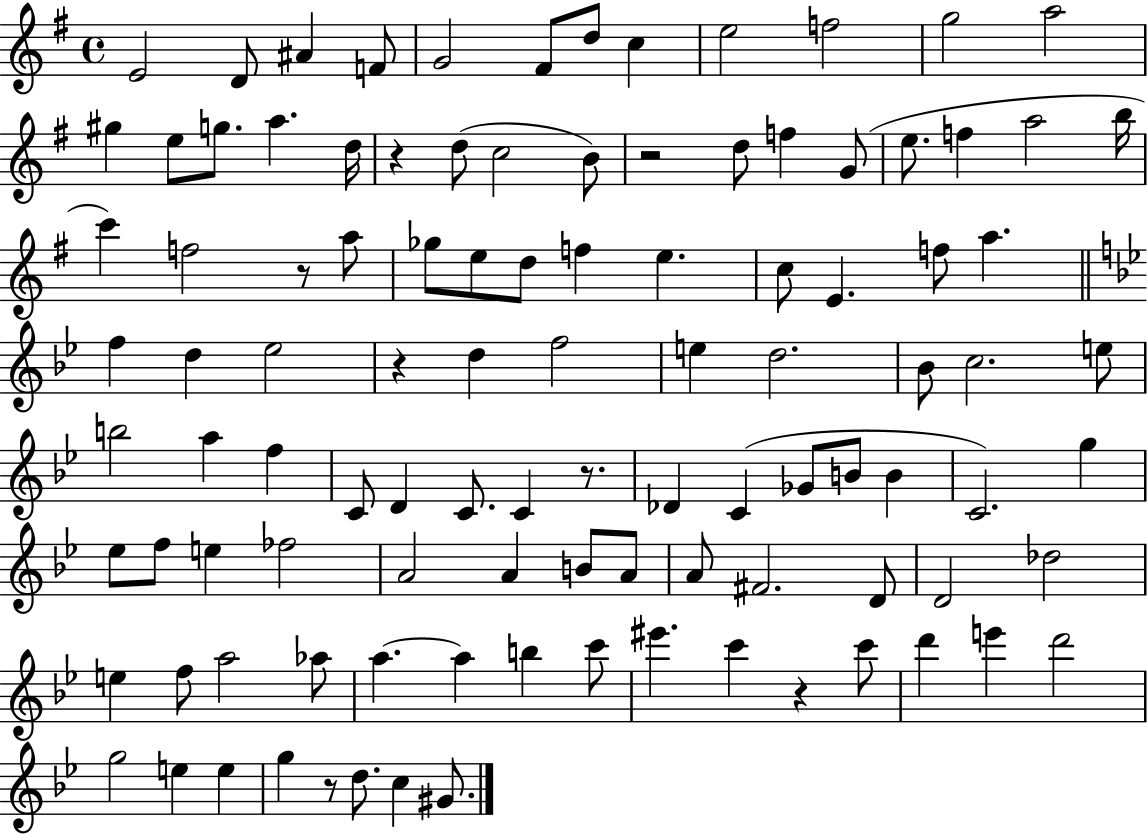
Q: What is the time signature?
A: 4/4